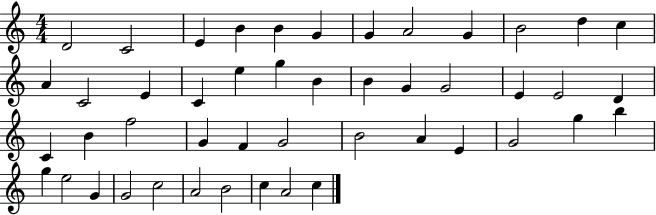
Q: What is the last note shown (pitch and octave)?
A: C5